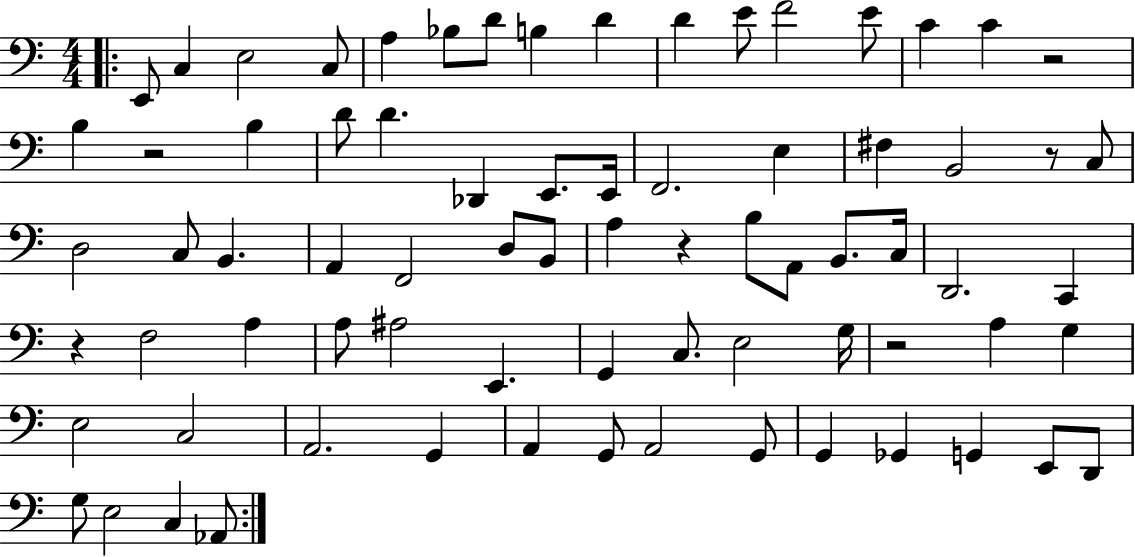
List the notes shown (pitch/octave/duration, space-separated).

E2/e C3/q E3/h C3/e A3/q Bb3/e D4/e B3/q D4/q D4/q E4/e F4/h E4/e C4/q C4/q R/h B3/q R/h B3/q D4/e D4/q. Db2/q E2/e. E2/s F2/h. E3/q F#3/q B2/h R/e C3/e D3/h C3/e B2/q. A2/q F2/h D3/e B2/e A3/q R/q B3/e A2/e B2/e. C3/s D2/h. C2/q R/q F3/h A3/q A3/e A#3/h E2/q. G2/q C3/e. E3/h G3/s R/h A3/q G3/q E3/h C3/h A2/h. G2/q A2/q G2/e A2/h G2/e G2/q Gb2/q G2/q E2/e D2/e G3/e E3/h C3/q Ab2/e